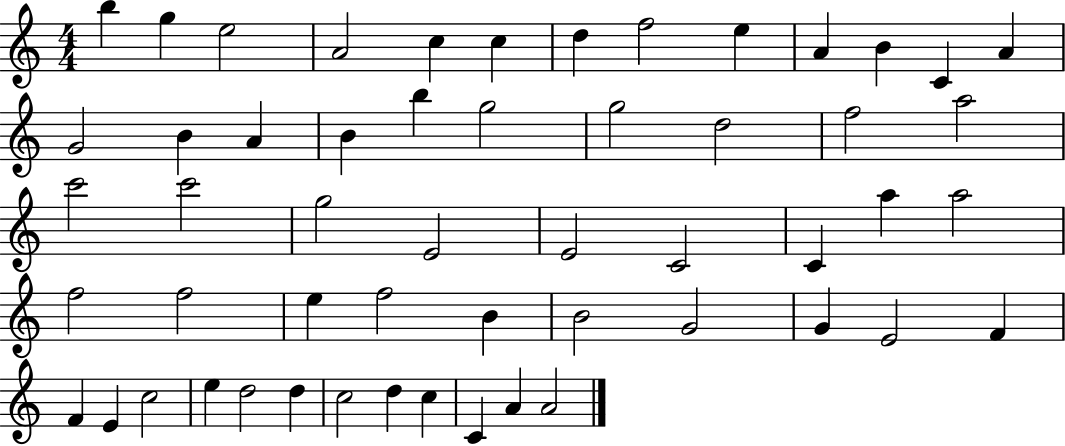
B5/q G5/q E5/h A4/h C5/q C5/q D5/q F5/h E5/q A4/q B4/q C4/q A4/q G4/h B4/q A4/q B4/q B5/q G5/h G5/h D5/h F5/h A5/h C6/h C6/h G5/h E4/h E4/h C4/h C4/q A5/q A5/h F5/h F5/h E5/q F5/h B4/q B4/h G4/h G4/q E4/h F4/q F4/q E4/q C5/h E5/q D5/h D5/q C5/h D5/q C5/q C4/q A4/q A4/h